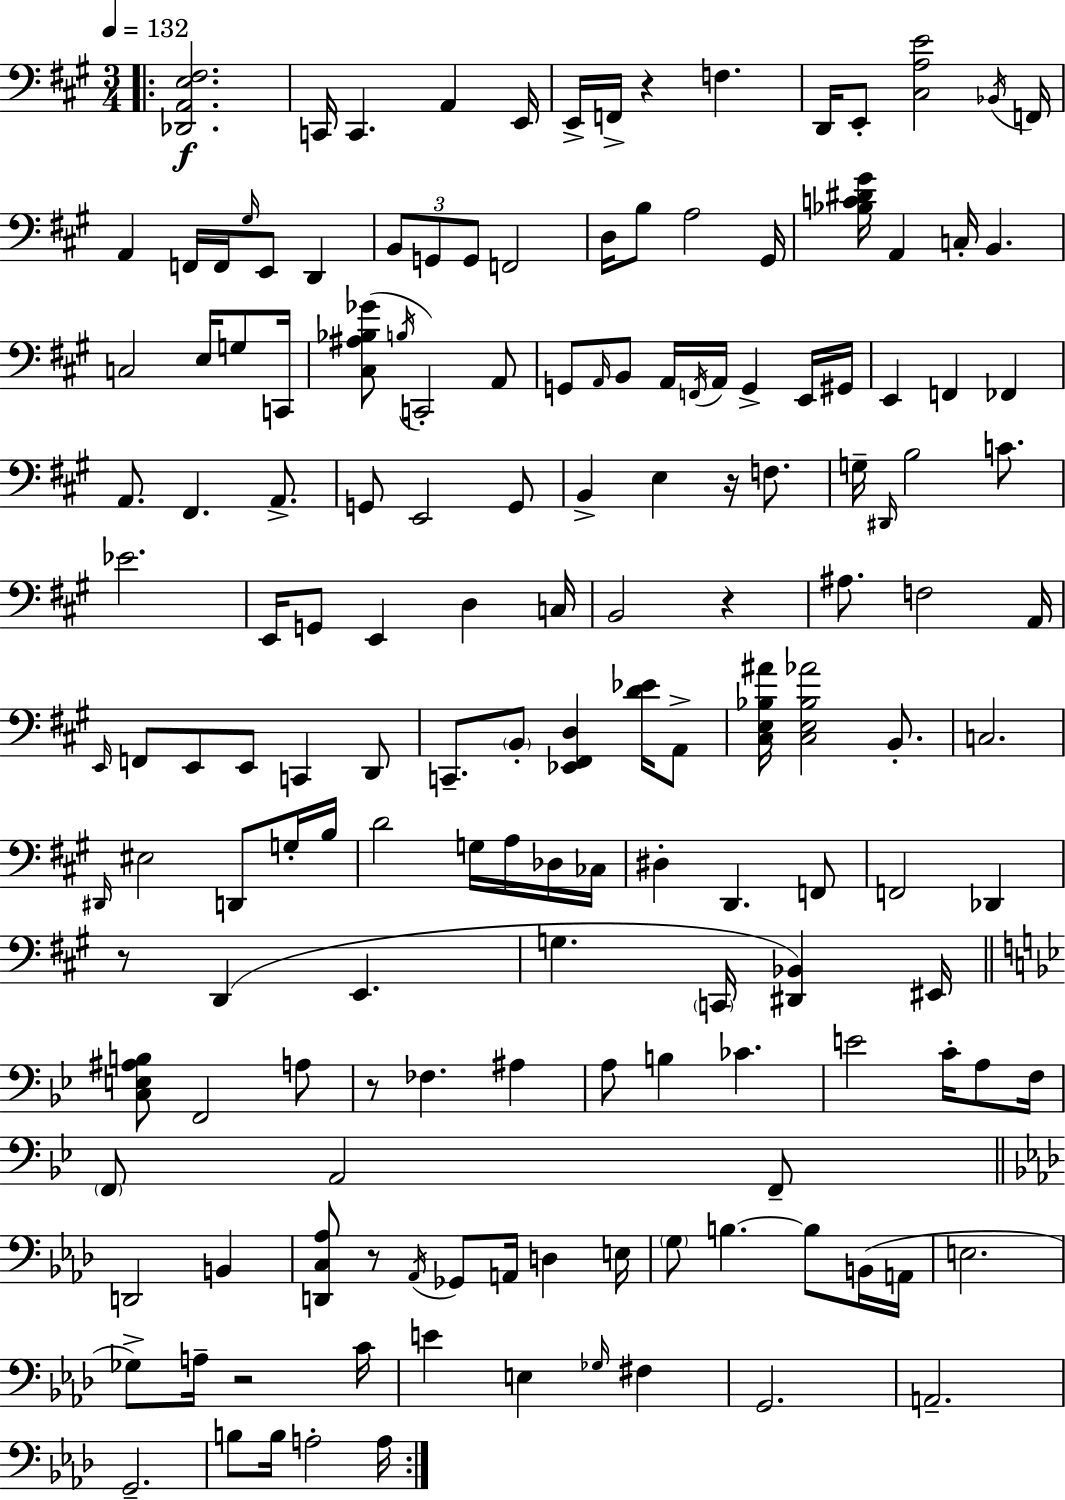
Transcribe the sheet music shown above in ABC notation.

X:1
T:
M:3/4
L:1/8
Q:1/4=132
K:A clef=bass
|: !f![_D,,A,,E,F,]6 | =C,,/2 =C,,3 A,,2 E,,/2 | !accent!E,,/2 !accent!=F,,/2 z2 =F,3 | D,,/2 .E,, [C,A,E]4 {/_B,,/2} =F,,/2 |
A,,2 =F,,/2 =F,,/2 {G,/2} E,, D,,2 | (3B,, =G,, =G,, =F,,4 | D,/2 B, A,4 G,,/2 | [_B,=C^DG]/2 A,,2 .=C,/2 =B,,3 |
=C,4 E,/2 =G, =C,,/2 | ([C,^A,_B,_G] {/=B,/2} .=C,,4) =A,, | =G,, {A,,/2} B,, A,,/2 {/=F,,/2} A,,/2 !accent!=G,,2 E,,/2 ^G,,/2 | E,,2 =F,,2 _F,,2 |
A,,3/2 F,,3 !accent!A,,3/2 | =G,, E,,4 =G,, | !accent!B,,2 E,2 z/2 =F,3/2 | !tenuto!=G,/2 {^D,,/2} B,4 =C3/2 |
_E6 | E,,/2 =G,, E,,2 D,2 =C,/2 | B,,4 z2 | ^A,3/2 =F,4 =A,,/2 |
{E,,/2} =F,, E,, E,, =C,,2 D,, | !tenuto!=C,,3/2 .B,, [_E,,F,,D,]2 [D_E]/2 !accent!A,, | [C,E,_B,^A]/2 [C,E,_B,_A]4 .=B,,3/2 | =C,6 |
{^D,,/2} ^E,4 =D,, .=G,/2 B,/2 | D4 =G,/2 A,/2 _D,/2 _C,/2 | .^D,2 =D,,3 =F,, | =F,,4 _D,,2 |
z (D,,2 E,,3 | =G,3 =C,,/2 [^D,,_B,,]2) ^E,,/2 ||
K:Bb clef=bass
[C,=E,^A,=B,] F,,4 =A, | z _F,3 ^A,2 | A, =B,2 _C3 | =E4 .C/2 A, F,/2 |
F,, A,,4 !tenuto!F,, ||
K:Fm clef=bass
=D,,4 =B,,2 | [=D,,C,A,] z {/A,,/2} _G,, =A,,/2 =D,2 =E,/2 | G, =B,3- =B, (=B,,/2 =A,,/2 | =E,6 |
!accent!_G,) !tenuto!=A,/2 z4 C/2 | =E2 =E,2 {_G,/2} ^F,2 | G,,6 | !tenuto!=A,,6 |
!tenuto!G,,6 | =B, =B,/2 .=A,4 =A,/2 :|